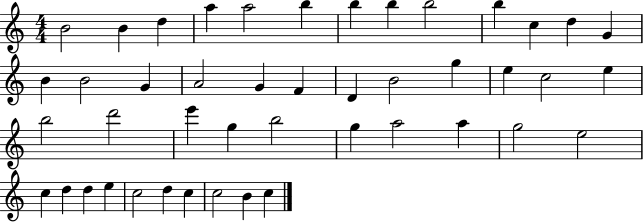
{
  \clef treble
  \numericTimeSignature
  \time 4/4
  \key c \major
  b'2 b'4 d''4 | a''4 a''2 b''4 | b''4 b''4 b''2 | b''4 c''4 d''4 g'4 | \break b'4 b'2 g'4 | a'2 g'4 f'4 | d'4 b'2 g''4 | e''4 c''2 e''4 | \break b''2 d'''2 | e'''4 g''4 b''2 | g''4 a''2 a''4 | g''2 e''2 | \break c''4 d''4 d''4 e''4 | c''2 d''4 c''4 | c''2 b'4 c''4 | \bar "|."
}